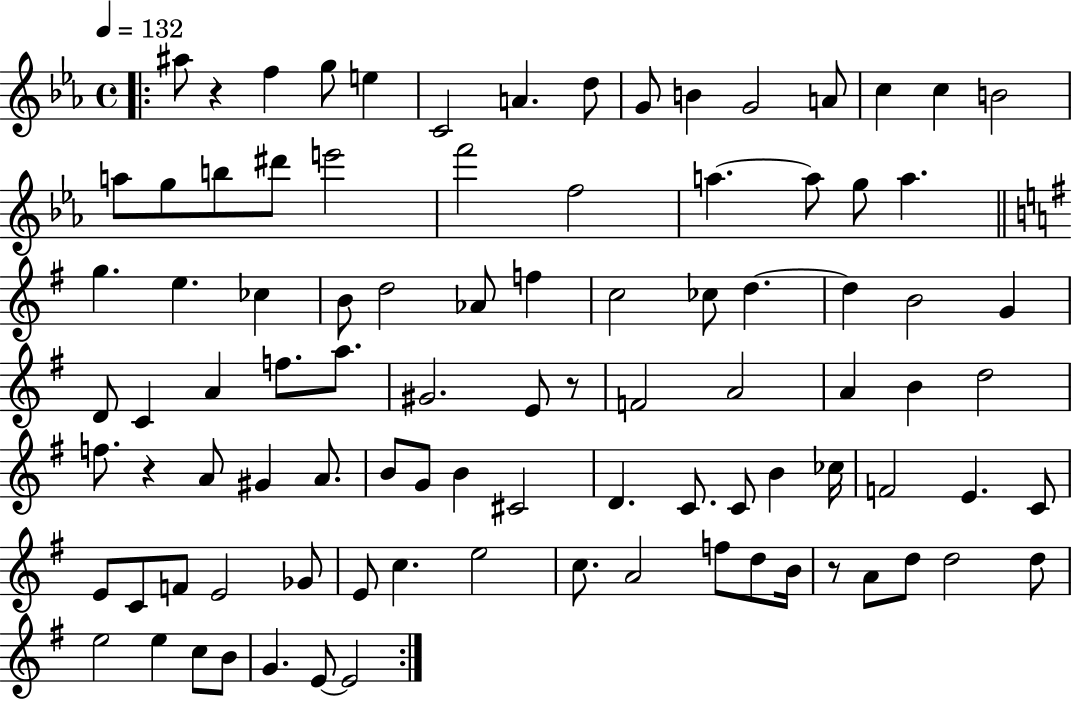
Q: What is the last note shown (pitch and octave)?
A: E4